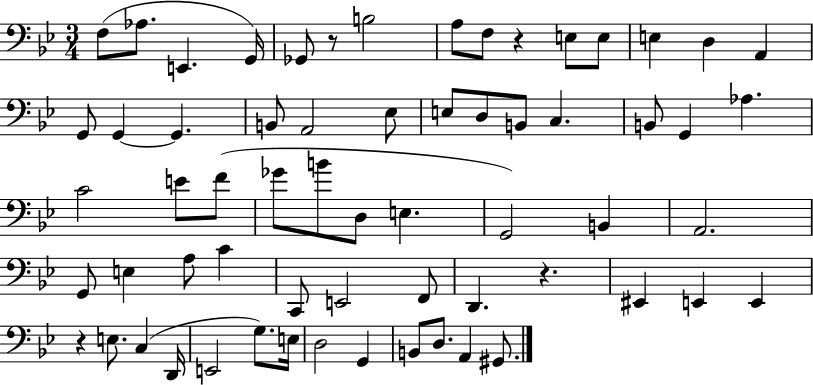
{
  \clef bass
  \numericTimeSignature
  \time 3/4
  \key bes \major
  f8( aes8. e,4. g,16) | ges,8 r8 b2 | a8 f8 r4 e8 e8 | e4 d4 a,4 | \break g,8 g,4~ g,4. | b,8 a,2 ees8 | e8 d8 b,8 c4. | b,8 g,4 aes4. | \break c'2 e'8 f'8( | ges'8 b'8 d8 e4. | g,2) b,4 | a,2. | \break g,8 e4 a8 c'4 | c,8 e,2 f,8 | d,4. r4. | eis,4 e,4 e,4 | \break r4 e8. c4( d,16 | e,2 g8.) e16 | d2 g,4 | b,8 d8. a,4 gis,8. | \break \bar "|."
}